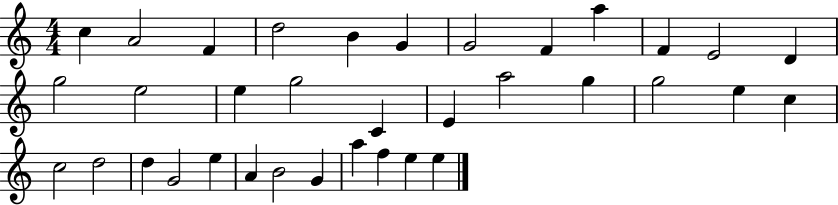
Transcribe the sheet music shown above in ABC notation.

X:1
T:
M:4/4
L:1/8
K:C
c2 A4 F2 | d4 B2 G2 | G4 F2 a2 | F2 E4 D2 |
g4 e4 | e2 g4 C2 | E2 a4 g2 | g4 e2 c2 |
c4 d4 | d2 G4 e2 | A2 B4 G2 | a2 f2 e2 e2 |]